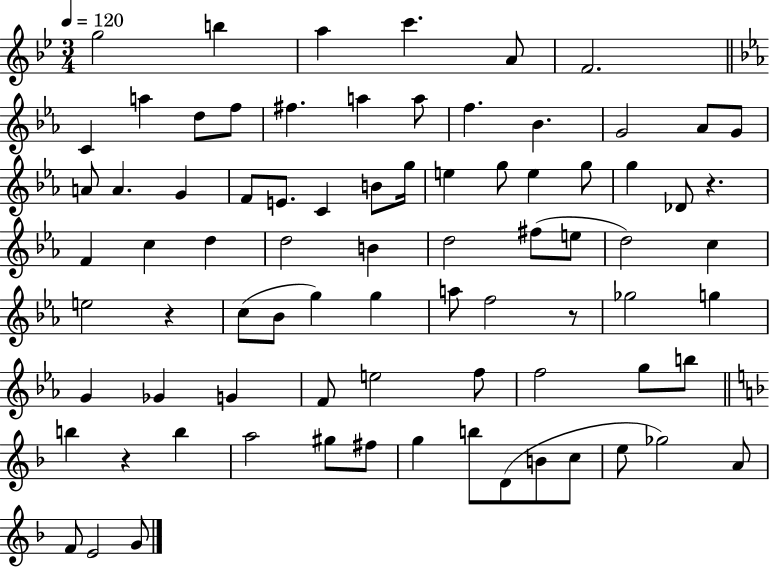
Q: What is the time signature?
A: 3/4